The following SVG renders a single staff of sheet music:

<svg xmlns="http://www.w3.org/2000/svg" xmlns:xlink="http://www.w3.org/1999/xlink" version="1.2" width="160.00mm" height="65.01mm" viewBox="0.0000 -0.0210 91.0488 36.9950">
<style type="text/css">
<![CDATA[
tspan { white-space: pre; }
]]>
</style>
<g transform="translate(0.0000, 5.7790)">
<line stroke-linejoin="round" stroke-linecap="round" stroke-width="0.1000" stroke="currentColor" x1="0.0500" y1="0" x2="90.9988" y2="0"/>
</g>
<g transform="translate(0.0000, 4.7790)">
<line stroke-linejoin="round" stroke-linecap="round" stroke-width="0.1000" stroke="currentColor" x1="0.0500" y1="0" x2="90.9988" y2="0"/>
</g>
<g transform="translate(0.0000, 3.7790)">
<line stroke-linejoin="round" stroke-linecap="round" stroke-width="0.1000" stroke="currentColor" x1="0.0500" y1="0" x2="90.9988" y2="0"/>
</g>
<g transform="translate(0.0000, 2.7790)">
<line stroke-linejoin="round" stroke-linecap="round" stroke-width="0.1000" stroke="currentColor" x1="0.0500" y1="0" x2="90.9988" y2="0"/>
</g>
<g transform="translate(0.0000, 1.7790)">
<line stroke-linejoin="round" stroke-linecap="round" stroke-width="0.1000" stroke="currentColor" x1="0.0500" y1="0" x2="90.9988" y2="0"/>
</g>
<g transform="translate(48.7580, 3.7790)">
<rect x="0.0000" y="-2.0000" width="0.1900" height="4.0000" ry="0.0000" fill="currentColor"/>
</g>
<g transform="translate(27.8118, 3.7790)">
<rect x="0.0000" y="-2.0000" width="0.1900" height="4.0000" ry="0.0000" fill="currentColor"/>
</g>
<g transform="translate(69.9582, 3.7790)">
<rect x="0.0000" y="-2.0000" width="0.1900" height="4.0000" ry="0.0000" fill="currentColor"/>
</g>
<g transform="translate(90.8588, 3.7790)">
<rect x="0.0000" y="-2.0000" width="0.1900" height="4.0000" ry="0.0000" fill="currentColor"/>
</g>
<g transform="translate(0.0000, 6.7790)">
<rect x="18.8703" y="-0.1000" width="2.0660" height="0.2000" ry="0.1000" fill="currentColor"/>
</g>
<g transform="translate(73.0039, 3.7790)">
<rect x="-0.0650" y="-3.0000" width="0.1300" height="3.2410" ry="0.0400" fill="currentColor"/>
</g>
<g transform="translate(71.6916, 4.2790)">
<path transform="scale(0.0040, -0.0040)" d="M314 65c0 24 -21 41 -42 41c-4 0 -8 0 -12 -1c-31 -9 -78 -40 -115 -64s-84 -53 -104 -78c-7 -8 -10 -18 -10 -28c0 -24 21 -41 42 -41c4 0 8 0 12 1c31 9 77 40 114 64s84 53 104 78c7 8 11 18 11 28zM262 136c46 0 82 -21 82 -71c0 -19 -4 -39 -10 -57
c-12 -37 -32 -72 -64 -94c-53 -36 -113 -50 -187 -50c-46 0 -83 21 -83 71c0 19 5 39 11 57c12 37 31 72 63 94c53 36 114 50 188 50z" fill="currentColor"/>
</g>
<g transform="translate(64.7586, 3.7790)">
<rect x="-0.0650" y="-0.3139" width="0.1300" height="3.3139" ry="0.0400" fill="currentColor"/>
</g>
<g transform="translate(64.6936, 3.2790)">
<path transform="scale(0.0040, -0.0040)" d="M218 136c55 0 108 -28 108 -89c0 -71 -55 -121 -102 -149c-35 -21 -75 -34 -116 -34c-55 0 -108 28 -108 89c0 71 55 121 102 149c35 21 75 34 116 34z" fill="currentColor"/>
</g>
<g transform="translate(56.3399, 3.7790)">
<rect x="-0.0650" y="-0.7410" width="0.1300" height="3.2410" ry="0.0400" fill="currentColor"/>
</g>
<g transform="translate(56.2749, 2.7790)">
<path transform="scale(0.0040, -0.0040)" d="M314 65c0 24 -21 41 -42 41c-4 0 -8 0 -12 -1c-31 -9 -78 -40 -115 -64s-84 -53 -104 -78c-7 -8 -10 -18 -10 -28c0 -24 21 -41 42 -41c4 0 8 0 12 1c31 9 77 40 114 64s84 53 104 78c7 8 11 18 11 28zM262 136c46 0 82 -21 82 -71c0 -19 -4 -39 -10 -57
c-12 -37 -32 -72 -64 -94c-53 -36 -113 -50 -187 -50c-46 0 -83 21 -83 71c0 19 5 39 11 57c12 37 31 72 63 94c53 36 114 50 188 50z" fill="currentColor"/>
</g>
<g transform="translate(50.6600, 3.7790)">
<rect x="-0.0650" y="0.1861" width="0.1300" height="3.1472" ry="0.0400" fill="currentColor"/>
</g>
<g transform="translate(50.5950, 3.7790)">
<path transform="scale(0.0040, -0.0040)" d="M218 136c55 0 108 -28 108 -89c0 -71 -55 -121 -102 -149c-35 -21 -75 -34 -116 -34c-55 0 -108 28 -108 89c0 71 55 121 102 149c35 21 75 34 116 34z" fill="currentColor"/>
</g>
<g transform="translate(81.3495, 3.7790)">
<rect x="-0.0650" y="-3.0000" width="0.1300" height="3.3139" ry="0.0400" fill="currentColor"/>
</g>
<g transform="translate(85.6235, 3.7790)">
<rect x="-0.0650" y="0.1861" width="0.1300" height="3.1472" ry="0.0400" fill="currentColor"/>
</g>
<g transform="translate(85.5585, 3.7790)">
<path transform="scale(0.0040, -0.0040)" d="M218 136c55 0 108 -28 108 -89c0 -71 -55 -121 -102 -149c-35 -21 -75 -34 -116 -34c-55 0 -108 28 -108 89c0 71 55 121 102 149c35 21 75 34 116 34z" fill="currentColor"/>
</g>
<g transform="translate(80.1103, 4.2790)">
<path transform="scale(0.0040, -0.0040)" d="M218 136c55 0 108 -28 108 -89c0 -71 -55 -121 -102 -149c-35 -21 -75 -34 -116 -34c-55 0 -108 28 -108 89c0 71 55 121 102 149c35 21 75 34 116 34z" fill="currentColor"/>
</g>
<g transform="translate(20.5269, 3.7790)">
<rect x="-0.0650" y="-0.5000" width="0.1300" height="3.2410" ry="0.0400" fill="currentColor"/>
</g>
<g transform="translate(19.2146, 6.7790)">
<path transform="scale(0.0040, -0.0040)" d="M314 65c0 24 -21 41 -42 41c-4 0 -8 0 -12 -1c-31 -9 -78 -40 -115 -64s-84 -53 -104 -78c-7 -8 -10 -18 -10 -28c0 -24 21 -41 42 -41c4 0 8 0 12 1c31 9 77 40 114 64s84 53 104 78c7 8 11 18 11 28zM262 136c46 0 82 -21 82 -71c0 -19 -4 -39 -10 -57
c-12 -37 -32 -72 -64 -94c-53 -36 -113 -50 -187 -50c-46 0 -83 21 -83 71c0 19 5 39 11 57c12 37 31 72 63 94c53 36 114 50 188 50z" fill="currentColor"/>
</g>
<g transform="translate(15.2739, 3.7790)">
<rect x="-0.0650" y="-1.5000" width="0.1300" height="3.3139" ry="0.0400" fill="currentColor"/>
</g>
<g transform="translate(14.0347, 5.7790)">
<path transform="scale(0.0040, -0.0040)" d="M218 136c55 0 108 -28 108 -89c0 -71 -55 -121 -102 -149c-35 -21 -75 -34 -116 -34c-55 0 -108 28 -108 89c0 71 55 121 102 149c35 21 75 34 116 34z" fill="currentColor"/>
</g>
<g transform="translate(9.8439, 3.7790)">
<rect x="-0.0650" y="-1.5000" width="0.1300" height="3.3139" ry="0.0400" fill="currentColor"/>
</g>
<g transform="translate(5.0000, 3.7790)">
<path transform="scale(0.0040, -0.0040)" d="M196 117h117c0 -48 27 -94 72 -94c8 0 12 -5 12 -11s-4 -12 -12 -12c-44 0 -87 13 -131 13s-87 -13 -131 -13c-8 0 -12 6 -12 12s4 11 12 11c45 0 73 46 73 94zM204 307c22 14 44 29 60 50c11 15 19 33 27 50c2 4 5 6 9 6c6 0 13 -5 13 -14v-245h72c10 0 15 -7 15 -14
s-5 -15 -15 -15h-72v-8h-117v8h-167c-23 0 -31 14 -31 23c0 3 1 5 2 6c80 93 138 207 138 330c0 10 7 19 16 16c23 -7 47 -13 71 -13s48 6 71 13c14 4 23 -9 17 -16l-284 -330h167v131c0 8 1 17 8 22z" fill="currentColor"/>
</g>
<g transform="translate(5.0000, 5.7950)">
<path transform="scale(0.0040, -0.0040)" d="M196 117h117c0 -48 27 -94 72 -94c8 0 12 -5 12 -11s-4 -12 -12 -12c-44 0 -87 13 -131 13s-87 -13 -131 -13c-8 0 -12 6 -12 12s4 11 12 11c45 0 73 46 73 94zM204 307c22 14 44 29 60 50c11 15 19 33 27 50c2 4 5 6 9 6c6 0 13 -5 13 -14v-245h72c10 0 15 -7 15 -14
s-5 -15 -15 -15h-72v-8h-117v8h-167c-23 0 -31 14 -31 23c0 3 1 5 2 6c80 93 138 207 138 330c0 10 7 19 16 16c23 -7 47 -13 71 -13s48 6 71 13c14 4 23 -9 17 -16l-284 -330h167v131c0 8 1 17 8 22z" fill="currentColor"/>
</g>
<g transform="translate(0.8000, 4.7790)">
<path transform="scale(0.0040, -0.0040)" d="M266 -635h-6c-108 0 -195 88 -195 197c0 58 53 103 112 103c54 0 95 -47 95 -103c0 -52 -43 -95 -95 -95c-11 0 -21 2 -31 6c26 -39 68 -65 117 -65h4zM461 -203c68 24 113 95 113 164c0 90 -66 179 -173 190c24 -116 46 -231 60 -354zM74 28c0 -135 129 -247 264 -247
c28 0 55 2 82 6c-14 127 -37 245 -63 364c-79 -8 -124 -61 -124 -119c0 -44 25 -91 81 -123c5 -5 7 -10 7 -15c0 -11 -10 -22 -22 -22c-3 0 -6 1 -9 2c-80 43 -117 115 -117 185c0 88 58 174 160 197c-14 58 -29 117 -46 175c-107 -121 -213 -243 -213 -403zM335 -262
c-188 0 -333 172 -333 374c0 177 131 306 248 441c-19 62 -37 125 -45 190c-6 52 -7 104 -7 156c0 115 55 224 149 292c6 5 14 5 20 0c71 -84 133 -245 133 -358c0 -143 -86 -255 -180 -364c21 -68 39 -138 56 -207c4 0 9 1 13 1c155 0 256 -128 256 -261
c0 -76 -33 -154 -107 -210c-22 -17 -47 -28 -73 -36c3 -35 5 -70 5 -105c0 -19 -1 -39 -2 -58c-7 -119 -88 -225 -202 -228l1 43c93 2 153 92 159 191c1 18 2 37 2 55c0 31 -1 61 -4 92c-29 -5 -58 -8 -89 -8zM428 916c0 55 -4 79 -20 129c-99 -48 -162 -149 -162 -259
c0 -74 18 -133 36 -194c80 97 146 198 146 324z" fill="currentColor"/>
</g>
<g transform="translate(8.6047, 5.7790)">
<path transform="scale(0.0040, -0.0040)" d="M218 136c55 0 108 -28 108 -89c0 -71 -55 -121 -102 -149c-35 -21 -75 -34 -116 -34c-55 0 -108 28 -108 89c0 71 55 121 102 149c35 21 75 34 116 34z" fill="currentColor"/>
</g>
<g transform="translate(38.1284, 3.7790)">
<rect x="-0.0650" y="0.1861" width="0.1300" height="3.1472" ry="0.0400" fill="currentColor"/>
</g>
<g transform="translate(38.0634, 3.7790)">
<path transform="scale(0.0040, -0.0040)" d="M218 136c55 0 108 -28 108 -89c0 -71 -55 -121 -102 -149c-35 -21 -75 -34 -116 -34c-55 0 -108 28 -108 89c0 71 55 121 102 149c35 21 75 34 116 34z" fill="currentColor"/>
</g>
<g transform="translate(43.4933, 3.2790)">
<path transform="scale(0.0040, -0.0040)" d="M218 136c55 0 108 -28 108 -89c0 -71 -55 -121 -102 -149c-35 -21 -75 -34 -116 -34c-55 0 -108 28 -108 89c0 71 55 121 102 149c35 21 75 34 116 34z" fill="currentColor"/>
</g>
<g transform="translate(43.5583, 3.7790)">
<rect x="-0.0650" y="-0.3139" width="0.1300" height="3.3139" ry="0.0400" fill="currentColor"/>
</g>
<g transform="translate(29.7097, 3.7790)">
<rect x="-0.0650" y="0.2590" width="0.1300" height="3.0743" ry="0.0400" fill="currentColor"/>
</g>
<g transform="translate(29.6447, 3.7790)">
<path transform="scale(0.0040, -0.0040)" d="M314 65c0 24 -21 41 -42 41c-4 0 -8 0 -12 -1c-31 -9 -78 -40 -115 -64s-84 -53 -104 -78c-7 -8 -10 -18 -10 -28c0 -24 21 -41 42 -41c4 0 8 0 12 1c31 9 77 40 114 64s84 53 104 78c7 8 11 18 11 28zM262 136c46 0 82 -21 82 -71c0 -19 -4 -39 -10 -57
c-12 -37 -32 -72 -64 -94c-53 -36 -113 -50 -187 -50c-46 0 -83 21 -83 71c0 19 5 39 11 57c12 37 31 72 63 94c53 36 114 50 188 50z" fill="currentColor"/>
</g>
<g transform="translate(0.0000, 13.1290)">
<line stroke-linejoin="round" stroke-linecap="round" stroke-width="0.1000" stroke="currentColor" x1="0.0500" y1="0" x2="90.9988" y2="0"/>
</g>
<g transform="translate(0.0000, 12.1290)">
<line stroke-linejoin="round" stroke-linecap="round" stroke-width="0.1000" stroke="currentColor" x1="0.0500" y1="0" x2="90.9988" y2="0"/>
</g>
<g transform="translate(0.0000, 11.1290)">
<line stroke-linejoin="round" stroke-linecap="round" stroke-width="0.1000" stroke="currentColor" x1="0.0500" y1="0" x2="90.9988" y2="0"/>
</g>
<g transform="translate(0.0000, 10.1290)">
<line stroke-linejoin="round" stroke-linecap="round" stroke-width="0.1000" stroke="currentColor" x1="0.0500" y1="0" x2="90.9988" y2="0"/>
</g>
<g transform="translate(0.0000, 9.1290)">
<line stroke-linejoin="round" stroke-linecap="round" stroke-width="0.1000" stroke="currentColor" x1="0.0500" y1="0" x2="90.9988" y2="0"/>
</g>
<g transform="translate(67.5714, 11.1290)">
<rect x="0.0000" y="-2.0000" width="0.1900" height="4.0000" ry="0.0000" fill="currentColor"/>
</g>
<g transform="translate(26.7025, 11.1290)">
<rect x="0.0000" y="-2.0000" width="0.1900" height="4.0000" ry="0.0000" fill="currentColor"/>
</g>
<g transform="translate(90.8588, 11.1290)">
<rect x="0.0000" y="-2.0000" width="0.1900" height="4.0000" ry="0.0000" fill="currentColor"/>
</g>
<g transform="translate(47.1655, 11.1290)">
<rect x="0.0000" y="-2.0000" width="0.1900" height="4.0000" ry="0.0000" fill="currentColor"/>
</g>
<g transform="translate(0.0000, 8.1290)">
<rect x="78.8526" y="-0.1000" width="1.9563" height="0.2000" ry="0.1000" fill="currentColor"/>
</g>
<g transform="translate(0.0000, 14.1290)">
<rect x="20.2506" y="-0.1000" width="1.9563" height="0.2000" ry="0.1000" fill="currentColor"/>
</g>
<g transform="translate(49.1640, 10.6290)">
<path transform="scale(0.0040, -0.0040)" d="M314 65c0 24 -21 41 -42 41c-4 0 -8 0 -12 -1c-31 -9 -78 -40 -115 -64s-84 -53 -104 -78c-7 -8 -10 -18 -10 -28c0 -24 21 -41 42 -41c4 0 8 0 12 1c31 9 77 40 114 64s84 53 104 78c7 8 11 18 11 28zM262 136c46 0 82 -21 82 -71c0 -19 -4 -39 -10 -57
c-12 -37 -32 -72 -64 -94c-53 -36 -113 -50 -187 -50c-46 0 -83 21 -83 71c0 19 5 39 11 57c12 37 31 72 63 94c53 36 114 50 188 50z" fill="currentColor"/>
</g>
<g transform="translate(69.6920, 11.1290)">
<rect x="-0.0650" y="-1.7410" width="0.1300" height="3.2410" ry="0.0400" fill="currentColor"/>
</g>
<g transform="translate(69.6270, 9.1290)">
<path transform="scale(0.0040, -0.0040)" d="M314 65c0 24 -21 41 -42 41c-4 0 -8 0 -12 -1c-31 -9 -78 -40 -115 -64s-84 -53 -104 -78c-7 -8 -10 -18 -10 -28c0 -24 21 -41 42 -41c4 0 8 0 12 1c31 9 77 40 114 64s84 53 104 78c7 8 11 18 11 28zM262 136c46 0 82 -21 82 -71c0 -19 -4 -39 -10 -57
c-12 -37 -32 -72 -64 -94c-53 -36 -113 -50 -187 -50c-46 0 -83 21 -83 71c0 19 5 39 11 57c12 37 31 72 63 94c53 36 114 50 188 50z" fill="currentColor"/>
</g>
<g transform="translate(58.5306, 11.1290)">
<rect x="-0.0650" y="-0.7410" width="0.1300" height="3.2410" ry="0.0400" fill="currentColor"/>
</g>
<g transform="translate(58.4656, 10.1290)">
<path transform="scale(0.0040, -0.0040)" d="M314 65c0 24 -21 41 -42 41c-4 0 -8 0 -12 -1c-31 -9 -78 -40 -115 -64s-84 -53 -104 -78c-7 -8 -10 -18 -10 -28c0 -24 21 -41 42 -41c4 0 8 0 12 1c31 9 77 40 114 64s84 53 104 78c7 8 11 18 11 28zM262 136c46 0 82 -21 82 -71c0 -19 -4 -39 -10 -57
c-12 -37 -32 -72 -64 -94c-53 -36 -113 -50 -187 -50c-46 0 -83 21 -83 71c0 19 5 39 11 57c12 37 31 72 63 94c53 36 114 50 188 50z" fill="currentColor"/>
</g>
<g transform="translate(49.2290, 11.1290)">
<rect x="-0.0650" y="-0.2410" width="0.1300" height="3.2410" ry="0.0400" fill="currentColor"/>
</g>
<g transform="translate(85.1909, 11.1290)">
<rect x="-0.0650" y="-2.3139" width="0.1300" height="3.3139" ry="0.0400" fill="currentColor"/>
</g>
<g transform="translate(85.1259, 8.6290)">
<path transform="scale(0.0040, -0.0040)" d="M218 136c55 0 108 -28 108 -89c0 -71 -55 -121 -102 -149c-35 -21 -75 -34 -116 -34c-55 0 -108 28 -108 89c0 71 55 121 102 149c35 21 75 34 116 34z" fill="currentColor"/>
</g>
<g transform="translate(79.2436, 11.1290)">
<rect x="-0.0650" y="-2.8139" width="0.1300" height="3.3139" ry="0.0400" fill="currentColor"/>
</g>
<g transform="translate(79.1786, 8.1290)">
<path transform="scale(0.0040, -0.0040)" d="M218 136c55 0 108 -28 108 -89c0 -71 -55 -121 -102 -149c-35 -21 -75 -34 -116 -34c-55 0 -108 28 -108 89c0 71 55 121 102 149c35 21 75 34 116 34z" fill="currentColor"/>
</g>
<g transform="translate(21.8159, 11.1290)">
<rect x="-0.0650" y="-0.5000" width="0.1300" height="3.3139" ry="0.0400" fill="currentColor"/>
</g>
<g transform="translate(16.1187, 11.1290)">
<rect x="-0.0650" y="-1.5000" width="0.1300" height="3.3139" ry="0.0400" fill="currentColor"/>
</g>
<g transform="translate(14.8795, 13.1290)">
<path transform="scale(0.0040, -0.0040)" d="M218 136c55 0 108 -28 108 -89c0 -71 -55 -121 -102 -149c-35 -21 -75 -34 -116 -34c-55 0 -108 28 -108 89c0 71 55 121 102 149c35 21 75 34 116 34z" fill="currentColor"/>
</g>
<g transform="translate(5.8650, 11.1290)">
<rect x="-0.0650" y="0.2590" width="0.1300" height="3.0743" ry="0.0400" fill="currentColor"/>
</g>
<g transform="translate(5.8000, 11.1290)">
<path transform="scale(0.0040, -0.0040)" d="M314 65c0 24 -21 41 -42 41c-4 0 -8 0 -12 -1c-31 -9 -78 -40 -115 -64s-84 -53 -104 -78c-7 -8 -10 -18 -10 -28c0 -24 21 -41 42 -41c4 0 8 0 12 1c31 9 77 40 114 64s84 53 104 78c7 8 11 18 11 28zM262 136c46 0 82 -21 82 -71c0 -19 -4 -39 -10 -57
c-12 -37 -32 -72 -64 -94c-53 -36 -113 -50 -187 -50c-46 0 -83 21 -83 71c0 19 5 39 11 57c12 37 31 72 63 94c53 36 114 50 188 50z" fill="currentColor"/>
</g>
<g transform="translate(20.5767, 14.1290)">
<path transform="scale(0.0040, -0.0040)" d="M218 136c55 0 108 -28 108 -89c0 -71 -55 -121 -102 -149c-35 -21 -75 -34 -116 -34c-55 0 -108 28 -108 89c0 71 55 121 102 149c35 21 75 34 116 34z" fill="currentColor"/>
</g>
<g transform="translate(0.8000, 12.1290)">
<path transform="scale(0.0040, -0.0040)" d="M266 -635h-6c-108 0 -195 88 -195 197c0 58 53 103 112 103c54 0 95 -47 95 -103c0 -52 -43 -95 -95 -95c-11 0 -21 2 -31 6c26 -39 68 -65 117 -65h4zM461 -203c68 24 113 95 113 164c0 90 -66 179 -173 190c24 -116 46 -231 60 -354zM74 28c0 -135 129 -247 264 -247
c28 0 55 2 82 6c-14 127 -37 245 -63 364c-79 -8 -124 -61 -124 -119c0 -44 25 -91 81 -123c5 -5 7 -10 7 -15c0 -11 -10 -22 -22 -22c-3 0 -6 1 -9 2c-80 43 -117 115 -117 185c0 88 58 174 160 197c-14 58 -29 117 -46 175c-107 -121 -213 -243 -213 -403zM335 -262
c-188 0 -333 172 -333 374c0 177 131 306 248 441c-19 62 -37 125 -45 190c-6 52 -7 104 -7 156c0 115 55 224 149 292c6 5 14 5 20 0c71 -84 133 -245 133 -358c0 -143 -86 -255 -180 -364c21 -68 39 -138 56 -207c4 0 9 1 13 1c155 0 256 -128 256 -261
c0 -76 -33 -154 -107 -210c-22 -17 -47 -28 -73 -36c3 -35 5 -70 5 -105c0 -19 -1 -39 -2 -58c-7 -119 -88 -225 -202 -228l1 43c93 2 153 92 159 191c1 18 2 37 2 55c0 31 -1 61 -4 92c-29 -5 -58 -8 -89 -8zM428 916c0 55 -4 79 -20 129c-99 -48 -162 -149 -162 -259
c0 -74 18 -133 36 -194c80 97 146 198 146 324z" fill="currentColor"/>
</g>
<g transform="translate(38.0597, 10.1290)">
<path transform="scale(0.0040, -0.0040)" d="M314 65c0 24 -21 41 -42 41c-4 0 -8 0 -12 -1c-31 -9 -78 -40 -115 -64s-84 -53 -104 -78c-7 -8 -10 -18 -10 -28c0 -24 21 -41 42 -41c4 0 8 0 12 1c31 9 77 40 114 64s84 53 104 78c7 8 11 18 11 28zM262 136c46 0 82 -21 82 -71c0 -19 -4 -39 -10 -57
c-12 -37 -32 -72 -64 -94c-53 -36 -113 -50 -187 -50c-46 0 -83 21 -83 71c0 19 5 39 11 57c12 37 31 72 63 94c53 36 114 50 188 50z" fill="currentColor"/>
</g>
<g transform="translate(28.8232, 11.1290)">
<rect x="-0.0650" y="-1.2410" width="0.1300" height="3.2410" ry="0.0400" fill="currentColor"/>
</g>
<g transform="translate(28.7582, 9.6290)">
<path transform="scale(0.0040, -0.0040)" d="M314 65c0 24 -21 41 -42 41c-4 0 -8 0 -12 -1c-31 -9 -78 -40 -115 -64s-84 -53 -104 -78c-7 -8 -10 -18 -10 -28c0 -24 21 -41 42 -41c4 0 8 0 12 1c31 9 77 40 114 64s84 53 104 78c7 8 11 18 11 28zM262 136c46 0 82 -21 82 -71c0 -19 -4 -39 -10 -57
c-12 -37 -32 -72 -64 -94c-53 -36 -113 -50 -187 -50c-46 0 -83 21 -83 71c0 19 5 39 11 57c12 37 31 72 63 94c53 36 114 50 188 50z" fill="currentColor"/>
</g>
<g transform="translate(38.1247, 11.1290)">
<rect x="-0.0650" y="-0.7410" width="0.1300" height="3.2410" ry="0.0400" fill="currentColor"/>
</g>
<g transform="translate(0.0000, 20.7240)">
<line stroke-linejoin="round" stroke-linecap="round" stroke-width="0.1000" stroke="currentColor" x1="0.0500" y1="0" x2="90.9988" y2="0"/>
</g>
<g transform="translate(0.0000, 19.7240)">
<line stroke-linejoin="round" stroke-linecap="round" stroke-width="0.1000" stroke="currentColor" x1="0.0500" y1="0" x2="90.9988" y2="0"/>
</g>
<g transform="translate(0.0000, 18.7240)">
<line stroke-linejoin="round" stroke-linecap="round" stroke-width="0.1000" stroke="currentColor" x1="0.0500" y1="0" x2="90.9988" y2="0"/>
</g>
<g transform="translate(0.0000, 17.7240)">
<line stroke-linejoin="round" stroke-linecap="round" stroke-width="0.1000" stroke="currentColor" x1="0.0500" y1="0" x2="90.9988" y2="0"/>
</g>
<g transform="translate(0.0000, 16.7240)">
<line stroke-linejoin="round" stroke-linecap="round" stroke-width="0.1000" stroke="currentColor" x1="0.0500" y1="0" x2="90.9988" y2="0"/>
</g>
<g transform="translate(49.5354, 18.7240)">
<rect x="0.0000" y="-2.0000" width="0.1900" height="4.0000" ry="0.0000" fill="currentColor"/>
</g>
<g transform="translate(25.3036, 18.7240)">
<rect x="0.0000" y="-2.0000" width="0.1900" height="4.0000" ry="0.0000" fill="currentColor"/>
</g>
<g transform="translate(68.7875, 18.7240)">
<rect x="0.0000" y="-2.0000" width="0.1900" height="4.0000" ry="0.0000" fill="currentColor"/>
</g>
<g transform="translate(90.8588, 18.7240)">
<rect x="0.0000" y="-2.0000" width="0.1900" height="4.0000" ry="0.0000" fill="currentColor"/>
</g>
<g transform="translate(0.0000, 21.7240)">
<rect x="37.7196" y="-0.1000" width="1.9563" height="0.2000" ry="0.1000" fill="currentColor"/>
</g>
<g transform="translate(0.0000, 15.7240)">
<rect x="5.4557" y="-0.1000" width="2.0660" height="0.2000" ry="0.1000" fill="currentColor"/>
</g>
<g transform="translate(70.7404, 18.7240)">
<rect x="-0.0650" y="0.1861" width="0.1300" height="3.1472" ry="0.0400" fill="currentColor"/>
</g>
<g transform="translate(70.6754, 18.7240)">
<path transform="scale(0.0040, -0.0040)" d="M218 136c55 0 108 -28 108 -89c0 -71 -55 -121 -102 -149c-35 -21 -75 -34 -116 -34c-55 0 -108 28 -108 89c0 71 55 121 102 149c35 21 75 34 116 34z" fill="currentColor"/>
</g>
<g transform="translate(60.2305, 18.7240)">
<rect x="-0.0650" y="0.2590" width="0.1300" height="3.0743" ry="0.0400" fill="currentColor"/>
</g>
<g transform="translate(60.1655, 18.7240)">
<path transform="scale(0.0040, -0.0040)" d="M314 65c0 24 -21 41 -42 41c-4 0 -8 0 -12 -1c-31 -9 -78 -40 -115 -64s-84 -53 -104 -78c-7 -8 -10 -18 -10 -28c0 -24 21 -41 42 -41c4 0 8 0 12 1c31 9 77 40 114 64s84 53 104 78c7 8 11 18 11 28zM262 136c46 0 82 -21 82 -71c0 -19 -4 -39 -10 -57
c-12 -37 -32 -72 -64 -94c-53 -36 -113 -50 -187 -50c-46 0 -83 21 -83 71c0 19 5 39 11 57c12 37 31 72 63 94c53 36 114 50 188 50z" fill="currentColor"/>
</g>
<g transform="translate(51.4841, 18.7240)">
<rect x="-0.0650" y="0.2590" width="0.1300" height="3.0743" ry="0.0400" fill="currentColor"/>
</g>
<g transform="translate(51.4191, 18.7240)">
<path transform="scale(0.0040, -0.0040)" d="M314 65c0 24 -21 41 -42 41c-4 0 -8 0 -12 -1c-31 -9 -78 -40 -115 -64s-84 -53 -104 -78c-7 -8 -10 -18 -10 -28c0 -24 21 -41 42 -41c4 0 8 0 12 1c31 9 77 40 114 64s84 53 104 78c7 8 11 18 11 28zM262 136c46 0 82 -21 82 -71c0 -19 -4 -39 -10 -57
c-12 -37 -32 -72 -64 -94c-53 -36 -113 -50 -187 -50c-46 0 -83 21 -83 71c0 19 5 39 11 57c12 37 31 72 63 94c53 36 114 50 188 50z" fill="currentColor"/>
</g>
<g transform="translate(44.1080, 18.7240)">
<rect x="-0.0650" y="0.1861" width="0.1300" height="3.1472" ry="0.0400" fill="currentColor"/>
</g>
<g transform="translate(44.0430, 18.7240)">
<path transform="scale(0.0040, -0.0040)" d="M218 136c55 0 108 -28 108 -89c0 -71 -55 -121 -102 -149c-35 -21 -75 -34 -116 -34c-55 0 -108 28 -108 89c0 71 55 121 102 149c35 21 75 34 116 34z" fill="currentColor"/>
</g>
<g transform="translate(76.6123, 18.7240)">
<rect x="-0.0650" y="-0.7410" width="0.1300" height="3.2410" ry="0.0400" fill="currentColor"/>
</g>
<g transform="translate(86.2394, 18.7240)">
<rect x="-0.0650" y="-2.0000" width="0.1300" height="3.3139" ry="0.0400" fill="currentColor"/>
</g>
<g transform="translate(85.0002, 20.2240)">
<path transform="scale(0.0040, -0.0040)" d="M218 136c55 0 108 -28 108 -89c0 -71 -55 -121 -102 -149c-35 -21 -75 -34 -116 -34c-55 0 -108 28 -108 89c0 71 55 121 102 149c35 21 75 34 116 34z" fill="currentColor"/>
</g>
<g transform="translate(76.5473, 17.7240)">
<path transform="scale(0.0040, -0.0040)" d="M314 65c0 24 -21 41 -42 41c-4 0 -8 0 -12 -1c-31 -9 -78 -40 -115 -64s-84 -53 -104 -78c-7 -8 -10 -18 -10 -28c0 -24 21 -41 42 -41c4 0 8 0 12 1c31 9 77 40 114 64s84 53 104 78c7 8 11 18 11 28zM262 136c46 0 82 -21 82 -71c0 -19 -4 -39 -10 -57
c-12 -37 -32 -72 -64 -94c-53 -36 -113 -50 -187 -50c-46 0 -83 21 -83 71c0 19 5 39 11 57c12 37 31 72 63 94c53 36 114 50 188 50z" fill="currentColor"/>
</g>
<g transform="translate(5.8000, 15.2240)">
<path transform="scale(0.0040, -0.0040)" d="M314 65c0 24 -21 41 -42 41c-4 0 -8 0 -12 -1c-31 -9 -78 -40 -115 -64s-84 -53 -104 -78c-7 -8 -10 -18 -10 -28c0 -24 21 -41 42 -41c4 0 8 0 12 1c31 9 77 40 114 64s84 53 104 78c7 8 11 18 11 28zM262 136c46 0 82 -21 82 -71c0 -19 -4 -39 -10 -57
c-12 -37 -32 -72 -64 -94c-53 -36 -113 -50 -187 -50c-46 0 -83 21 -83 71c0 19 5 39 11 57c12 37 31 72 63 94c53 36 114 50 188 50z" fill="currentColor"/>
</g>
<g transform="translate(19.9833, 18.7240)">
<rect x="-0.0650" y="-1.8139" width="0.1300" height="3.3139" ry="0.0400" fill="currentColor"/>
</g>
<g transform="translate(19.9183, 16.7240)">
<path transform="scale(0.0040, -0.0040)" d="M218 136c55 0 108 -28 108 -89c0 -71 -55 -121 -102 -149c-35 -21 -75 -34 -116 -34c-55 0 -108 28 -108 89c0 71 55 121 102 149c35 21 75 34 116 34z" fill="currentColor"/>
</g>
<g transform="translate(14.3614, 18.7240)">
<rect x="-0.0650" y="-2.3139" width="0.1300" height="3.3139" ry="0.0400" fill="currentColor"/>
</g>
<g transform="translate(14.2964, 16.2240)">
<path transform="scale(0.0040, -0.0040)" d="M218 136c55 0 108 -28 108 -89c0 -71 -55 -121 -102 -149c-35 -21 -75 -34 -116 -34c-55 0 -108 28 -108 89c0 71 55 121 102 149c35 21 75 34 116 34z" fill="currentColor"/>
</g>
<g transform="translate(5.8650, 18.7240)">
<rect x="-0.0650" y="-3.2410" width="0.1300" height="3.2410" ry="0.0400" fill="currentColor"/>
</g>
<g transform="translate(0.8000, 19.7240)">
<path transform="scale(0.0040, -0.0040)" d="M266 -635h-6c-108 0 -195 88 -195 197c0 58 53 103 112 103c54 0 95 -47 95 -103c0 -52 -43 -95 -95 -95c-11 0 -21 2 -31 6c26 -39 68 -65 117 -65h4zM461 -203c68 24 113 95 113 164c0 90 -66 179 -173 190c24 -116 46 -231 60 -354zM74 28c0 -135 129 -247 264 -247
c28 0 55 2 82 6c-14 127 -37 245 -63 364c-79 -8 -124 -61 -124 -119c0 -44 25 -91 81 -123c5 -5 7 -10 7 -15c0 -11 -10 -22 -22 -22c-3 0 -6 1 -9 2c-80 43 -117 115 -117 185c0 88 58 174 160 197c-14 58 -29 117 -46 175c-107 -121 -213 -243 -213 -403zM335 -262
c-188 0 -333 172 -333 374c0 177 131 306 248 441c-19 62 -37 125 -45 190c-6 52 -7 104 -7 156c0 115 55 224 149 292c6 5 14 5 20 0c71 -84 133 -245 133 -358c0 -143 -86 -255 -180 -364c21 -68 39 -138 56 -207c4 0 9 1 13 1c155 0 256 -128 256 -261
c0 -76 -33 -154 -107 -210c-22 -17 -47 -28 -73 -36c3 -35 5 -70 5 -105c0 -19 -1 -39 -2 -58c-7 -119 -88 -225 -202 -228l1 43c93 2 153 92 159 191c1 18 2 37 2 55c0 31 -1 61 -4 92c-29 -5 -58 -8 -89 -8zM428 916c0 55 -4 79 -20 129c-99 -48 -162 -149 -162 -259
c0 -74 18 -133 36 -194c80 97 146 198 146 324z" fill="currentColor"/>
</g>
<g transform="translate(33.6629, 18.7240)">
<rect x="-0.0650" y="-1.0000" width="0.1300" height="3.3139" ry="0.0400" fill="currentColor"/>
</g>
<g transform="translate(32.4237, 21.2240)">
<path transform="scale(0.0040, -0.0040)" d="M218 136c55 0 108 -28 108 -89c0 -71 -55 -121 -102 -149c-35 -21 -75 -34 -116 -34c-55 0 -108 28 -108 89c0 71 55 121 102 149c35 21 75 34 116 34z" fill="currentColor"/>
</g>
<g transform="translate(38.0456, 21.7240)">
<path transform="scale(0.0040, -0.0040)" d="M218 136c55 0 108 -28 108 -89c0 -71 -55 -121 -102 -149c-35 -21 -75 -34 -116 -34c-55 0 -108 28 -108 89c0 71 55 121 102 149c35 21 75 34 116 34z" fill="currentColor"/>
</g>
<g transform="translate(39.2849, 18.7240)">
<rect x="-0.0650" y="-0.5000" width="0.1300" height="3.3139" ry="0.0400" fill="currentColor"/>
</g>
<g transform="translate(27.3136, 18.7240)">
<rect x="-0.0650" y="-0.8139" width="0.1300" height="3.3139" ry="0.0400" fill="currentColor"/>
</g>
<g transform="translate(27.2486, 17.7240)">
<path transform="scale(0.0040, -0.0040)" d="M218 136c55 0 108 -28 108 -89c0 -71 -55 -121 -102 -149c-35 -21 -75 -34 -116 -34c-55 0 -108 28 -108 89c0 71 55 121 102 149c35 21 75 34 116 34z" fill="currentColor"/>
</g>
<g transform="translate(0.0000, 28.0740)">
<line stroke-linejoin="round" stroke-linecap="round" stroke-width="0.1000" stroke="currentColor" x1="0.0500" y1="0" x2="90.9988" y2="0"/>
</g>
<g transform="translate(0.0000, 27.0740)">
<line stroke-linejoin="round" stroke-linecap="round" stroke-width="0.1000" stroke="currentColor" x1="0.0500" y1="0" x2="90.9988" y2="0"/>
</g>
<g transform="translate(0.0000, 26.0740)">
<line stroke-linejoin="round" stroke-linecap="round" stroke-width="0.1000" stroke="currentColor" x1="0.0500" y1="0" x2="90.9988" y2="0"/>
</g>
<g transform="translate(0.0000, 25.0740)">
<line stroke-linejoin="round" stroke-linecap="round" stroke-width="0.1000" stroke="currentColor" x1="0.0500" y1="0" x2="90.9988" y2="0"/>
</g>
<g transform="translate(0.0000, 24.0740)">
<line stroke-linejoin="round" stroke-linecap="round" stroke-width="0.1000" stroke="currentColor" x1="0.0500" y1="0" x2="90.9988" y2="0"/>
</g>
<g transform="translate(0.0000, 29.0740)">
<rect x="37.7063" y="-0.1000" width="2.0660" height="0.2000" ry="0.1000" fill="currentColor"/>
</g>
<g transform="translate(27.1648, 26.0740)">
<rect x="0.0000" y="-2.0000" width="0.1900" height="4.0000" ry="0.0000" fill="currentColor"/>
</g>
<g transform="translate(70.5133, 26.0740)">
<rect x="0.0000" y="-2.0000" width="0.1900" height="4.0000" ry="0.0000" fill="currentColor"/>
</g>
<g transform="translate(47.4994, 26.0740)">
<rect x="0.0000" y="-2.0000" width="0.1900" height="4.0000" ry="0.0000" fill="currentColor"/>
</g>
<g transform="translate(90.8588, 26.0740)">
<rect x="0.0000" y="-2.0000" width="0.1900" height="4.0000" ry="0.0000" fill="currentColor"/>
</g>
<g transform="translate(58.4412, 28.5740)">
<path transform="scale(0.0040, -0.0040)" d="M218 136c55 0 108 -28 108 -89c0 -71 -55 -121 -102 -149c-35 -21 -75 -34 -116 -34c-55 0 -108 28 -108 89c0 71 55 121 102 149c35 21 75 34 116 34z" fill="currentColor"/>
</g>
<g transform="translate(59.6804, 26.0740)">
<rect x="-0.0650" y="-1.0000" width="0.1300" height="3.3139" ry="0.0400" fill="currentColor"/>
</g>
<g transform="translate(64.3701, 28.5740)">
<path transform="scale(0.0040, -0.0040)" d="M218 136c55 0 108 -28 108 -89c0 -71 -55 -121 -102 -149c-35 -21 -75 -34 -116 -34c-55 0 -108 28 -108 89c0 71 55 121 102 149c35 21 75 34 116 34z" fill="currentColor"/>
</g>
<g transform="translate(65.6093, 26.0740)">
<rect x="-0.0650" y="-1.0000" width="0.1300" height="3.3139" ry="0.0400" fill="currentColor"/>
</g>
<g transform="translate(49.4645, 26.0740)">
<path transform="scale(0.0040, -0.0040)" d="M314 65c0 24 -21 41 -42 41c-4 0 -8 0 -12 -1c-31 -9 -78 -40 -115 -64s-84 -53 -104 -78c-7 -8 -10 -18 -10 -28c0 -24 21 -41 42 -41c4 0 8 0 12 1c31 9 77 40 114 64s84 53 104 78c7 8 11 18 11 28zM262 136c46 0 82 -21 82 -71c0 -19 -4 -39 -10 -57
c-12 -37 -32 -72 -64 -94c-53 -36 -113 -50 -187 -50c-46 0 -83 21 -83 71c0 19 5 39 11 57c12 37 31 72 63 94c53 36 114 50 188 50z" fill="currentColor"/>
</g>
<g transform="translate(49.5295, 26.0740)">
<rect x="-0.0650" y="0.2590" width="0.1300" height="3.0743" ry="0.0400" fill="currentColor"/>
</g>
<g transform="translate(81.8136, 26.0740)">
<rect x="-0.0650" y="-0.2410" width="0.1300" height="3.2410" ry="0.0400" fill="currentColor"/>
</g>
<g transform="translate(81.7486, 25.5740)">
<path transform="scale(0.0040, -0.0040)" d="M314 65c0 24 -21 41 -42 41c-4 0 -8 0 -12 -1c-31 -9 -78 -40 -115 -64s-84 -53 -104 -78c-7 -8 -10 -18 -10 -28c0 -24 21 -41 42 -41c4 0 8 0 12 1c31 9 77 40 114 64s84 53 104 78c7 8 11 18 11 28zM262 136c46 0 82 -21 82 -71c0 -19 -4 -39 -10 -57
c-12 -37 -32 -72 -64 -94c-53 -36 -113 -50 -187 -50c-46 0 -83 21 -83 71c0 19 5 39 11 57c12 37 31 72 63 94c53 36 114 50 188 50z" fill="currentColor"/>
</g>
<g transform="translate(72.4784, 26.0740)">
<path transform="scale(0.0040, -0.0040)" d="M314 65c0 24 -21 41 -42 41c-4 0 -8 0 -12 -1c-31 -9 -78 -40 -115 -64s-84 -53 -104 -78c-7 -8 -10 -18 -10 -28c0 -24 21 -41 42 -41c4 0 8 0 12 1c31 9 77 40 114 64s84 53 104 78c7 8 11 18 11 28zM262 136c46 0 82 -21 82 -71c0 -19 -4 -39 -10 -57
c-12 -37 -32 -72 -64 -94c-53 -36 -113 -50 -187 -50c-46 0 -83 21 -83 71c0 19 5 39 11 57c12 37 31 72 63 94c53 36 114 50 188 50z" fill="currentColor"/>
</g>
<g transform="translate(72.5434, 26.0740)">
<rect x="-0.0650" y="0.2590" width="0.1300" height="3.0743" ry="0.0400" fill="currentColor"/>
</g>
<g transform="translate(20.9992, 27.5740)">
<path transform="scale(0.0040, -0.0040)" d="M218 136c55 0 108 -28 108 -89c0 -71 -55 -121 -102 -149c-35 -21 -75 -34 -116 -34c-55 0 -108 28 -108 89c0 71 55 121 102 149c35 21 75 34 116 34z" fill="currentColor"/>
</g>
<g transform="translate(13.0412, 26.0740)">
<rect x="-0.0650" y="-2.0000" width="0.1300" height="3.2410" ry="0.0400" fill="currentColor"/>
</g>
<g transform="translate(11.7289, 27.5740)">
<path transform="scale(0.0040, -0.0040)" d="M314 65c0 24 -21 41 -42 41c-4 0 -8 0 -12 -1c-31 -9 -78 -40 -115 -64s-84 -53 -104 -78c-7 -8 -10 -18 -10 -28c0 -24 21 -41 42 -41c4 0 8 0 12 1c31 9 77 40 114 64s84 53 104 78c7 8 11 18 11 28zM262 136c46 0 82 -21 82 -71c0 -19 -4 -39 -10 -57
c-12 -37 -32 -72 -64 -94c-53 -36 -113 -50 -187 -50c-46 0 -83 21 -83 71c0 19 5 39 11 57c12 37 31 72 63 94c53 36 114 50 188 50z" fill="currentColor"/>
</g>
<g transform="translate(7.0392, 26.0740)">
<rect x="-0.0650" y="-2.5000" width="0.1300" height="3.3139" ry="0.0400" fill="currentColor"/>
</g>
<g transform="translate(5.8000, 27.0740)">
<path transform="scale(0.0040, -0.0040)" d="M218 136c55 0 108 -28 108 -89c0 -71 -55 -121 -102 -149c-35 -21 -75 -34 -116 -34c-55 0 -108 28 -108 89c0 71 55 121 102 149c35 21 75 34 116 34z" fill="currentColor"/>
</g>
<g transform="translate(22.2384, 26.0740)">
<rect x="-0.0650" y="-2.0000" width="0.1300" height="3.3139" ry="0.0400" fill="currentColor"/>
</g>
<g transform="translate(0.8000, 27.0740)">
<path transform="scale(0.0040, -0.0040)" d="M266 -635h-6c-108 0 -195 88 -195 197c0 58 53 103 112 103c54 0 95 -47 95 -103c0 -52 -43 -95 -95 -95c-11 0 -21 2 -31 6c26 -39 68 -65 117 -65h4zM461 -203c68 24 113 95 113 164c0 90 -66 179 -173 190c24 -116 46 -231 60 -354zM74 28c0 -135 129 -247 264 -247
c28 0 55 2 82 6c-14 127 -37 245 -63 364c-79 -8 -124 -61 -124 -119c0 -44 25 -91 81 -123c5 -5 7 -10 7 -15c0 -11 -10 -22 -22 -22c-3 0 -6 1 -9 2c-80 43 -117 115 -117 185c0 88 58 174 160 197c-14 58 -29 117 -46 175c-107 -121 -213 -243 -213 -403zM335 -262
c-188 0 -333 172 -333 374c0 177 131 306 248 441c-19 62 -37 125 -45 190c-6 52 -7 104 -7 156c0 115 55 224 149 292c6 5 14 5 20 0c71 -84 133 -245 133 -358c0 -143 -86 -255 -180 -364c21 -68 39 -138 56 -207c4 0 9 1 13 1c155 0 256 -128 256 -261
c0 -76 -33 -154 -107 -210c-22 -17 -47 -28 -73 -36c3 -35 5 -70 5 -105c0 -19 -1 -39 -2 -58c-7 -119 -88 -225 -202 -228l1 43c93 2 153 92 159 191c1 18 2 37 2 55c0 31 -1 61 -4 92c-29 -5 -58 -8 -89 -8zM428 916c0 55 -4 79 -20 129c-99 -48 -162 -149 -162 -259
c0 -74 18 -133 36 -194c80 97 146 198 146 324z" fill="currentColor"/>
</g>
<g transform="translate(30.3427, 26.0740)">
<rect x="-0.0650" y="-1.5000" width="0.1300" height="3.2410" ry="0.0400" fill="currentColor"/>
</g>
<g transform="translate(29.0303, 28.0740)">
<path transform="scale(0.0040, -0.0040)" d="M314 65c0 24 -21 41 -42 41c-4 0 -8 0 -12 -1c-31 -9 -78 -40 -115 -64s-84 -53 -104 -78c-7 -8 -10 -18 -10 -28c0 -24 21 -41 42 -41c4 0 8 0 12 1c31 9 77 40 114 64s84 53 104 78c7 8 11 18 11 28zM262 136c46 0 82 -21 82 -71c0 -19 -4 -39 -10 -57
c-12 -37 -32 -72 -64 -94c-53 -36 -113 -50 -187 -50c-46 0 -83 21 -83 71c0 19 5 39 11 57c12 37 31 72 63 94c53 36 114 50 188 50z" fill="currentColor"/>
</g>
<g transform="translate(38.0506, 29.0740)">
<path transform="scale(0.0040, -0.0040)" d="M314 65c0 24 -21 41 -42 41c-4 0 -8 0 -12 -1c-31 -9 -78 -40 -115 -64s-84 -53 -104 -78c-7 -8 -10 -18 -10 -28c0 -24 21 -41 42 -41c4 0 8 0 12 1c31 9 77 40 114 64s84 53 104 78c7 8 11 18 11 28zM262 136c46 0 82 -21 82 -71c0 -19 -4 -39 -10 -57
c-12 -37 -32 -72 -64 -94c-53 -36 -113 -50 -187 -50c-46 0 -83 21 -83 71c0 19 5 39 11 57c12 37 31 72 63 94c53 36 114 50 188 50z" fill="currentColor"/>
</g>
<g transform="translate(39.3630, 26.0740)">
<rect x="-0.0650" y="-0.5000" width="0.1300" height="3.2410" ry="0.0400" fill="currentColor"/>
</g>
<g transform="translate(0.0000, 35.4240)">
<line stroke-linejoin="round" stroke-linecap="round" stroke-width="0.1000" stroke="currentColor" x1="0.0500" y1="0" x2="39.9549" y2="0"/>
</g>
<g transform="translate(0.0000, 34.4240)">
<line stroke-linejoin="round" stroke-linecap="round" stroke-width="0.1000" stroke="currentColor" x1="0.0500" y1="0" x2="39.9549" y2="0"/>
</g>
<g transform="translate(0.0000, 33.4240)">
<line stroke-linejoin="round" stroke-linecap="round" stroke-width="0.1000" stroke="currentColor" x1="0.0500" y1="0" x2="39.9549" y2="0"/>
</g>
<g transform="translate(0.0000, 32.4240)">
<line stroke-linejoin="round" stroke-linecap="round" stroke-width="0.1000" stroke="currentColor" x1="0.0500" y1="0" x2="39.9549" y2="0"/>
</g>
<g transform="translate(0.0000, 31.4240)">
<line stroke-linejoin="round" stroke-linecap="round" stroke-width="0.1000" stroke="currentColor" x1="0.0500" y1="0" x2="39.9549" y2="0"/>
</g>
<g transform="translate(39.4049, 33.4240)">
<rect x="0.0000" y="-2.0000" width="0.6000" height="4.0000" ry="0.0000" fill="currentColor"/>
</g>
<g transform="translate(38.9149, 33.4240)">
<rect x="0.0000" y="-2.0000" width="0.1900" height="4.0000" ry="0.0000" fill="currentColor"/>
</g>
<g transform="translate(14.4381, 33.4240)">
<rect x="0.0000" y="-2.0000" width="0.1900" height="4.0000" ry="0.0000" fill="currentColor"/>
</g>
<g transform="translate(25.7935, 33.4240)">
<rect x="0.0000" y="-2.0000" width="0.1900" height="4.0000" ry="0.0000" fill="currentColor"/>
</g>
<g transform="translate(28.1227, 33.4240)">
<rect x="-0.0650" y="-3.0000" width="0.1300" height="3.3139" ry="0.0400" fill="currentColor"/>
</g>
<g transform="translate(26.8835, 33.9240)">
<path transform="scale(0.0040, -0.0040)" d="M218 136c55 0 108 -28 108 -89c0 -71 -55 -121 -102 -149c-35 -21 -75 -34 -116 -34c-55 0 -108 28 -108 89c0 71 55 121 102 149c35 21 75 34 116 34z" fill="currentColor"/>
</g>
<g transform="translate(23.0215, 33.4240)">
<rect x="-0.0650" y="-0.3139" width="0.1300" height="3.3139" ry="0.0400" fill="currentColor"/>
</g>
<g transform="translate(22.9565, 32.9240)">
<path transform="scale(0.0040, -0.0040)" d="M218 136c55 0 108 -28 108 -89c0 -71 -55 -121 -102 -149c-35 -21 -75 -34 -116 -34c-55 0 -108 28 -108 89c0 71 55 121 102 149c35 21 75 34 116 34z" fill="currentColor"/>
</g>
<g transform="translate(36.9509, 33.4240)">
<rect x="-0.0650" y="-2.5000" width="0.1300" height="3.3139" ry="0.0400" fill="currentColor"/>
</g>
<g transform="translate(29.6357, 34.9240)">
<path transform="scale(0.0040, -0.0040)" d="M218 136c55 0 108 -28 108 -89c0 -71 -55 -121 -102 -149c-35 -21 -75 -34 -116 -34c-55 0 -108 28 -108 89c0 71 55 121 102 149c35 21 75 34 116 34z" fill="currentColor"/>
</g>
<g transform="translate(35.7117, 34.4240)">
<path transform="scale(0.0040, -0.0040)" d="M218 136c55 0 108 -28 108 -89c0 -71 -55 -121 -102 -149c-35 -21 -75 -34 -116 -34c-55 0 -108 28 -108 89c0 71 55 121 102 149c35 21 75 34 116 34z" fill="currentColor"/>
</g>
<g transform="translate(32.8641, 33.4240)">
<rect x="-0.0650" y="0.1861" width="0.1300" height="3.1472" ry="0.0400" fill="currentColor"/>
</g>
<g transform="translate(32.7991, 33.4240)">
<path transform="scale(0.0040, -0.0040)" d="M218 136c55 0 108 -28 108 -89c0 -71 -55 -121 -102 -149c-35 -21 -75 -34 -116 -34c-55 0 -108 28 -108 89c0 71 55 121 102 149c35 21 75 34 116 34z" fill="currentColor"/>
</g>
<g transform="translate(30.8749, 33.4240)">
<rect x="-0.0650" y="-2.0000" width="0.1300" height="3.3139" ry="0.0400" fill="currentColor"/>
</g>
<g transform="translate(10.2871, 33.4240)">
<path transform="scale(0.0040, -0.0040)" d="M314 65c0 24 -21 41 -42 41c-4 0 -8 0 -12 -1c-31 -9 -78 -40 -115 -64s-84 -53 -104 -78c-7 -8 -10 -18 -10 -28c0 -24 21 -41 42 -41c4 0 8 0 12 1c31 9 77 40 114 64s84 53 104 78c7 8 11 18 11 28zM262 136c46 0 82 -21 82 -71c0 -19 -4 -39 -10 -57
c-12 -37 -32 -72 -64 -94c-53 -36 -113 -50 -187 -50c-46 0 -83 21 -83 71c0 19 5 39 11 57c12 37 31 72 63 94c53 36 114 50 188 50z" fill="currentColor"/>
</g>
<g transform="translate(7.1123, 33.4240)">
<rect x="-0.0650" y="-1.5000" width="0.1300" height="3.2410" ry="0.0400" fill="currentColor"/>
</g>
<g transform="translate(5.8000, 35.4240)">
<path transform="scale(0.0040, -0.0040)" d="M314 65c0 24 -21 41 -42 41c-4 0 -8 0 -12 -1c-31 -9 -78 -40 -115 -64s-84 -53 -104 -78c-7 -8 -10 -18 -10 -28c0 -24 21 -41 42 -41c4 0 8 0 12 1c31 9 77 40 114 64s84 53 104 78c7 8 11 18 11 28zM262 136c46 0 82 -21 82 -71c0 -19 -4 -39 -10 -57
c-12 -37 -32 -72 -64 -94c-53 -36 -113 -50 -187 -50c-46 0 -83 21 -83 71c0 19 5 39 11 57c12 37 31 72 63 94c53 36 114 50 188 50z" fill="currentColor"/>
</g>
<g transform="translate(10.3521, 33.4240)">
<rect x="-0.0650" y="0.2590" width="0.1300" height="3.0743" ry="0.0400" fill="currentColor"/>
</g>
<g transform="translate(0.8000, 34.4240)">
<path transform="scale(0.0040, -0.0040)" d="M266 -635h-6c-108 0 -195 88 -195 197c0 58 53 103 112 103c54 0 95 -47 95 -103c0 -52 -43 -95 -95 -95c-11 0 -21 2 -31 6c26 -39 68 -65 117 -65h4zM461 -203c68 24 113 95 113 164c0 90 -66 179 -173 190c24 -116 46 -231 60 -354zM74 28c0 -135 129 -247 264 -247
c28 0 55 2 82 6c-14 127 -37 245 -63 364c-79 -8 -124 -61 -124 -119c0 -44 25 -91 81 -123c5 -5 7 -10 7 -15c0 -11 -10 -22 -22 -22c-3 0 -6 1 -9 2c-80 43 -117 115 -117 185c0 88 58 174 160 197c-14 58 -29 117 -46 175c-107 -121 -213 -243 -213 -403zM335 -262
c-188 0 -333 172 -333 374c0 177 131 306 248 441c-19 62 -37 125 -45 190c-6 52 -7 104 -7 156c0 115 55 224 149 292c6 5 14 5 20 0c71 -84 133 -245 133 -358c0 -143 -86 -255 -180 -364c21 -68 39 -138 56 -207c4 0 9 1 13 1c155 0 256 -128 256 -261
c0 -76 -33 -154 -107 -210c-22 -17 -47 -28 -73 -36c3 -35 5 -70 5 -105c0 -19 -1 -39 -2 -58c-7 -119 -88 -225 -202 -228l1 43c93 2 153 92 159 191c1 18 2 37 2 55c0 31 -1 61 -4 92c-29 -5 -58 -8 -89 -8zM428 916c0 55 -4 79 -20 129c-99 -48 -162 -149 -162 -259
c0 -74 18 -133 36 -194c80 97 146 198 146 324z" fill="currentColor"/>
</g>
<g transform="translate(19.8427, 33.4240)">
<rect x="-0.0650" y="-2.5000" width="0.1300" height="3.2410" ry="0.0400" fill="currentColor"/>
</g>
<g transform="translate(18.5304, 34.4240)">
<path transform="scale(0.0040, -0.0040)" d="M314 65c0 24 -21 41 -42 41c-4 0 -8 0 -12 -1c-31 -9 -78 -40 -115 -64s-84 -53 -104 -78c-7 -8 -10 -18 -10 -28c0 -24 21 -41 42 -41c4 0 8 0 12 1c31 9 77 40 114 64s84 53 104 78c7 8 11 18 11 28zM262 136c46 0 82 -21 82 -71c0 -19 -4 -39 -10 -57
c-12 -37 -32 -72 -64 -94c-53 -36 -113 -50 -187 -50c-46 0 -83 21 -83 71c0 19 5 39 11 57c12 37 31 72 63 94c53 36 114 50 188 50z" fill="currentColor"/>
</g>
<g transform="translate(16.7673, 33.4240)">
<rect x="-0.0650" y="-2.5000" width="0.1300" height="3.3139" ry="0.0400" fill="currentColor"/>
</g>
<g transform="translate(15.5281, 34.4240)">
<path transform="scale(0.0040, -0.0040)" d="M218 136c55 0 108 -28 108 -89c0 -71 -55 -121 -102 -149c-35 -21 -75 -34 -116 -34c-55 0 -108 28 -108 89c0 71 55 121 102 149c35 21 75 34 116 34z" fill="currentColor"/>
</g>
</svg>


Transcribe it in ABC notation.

X:1
T:
M:4/4
L:1/8
K:C
E2 E2 C4 | B4 B2 c2 | B2 d4 c2 | A4 A2 B2 |
B4 E2 C2 | e4 d4 | c4 d4 | f4 a2 g2 |
b4 g2 f2 | d2 D2 C2 B2 | B4 B4 | B2 d4 F2 |
G2 F4 F2 | E4 C4 | B4 D2 D2 | B4 c4 |
E4 B4 | G2 G4 c2 | A2 F2 B2 G2 |]